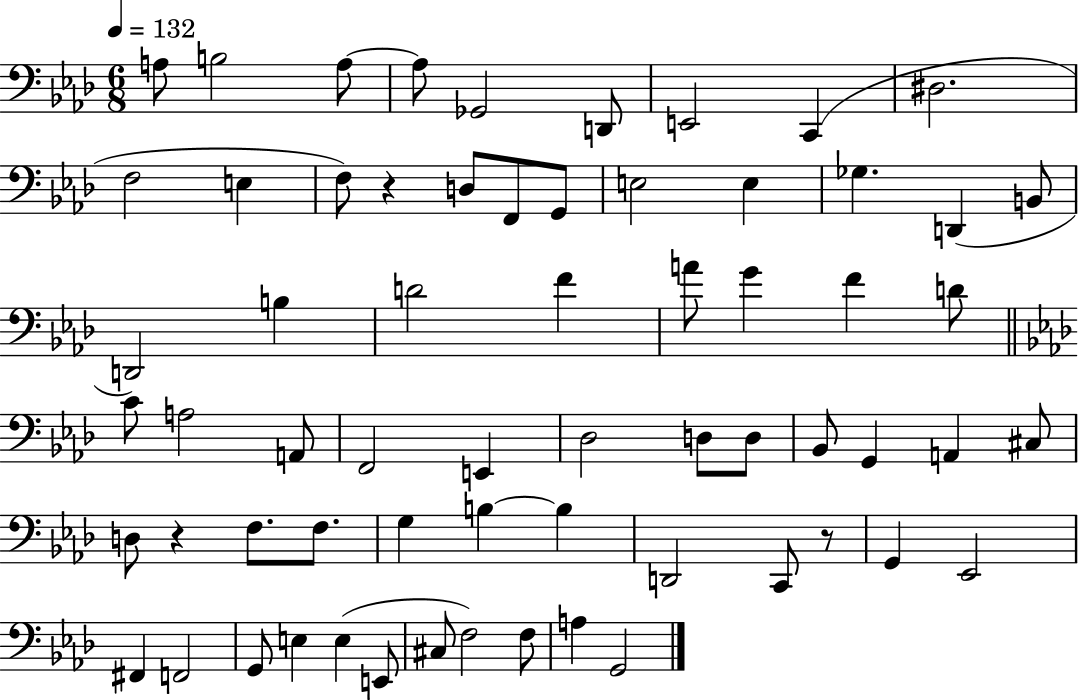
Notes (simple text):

A3/e B3/h A3/e A3/e Gb2/h D2/e E2/h C2/q D#3/h. F3/h E3/q F3/e R/q D3/e F2/e G2/e E3/h E3/q Gb3/q. D2/q B2/e D2/h B3/q D4/h F4/q A4/e G4/q F4/q D4/e C4/e A3/h A2/e F2/h E2/q Db3/h D3/e D3/e Bb2/e G2/q A2/q C#3/e D3/e R/q F3/e. F3/e. G3/q B3/q B3/q D2/h C2/e R/e G2/q Eb2/h F#2/q F2/h G2/e E3/q E3/q E2/e C#3/e F3/h F3/e A3/q G2/h